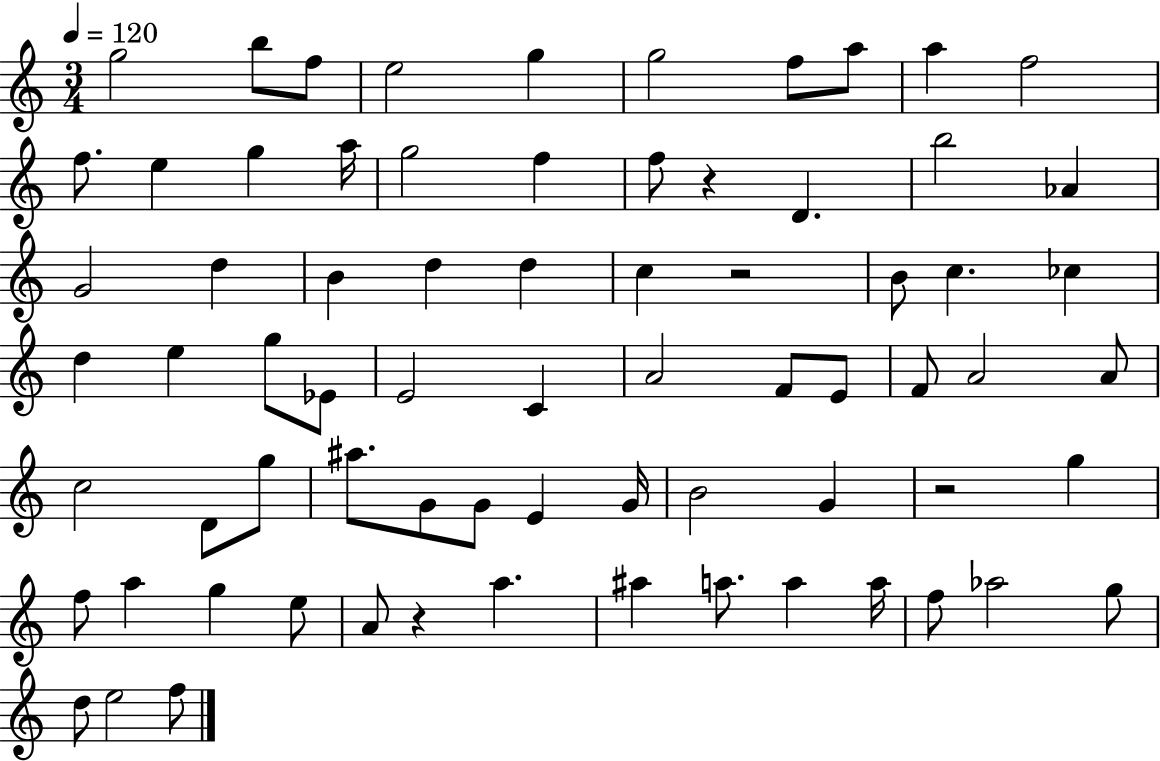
G5/h B5/e F5/e E5/h G5/q G5/h F5/e A5/e A5/q F5/h F5/e. E5/q G5/q A5/s G5/h F5/q F5/e R/q D4/q. B5/h Ab4/q G4/h D5/q B4/q D5/q D5/q C5/q R/h B4/e C5/q. Cb5/q D5/q E5/q G5/e Eb4/e E4/h C4/q A4/h F4/e E4/e F4/e A4/h A4/e C5/h D4/e G5/e A#5/e. G4/e G4/e E4/q G4/s B4/h G4/q R/h G5/q F5/e A5/q G5/q E5/e A4/e R/q A5/q. A#5/q A5/e. A5/q A5/s F5/e Ab5/h G5/e D5/e E5/h F5/e